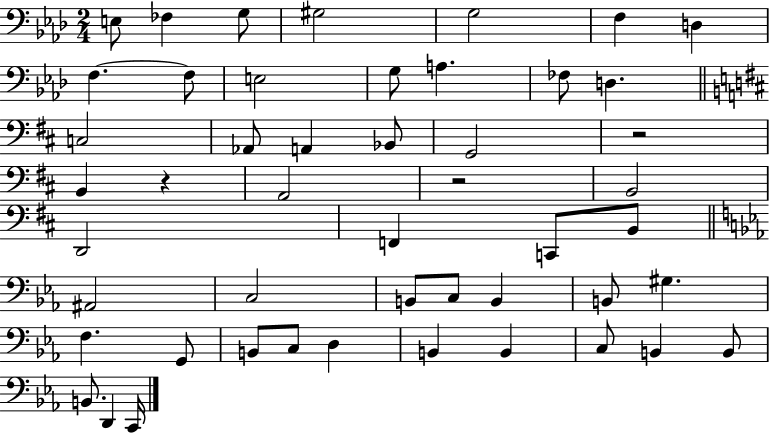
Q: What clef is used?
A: bass